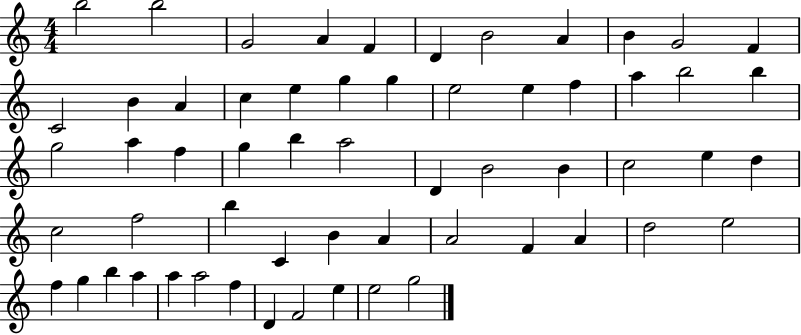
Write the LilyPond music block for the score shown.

{
  \clef treble
  \numericTimeSignature
  \time 4/4
  \key c \major
  b''2 b''2 | g'2 a'4 f'4 | d'4 b'2 a'4 | b'4 g'2 f'4 | \break c'2 b'4 a'4 | c''4 e''4 g''4 g''4 | e''2 e''4 f''4 | a''4 b''2 b''4 | \break g''2 a''4 f''4 | g''4 b''4 a''2 | d'4 b'2 b'4 | c''2 e''4 d''4 | \break c''2 f''2 | b''4 c'4 b'4 a'4 | a'2 f'4 a'4 | d''2 e''2 | \break f''4 g''4 b''4 a''4 | a''4 a''2 f''4 | d'4 f'2 e''4 | e''2 g''2 | \break \bar "|."
}